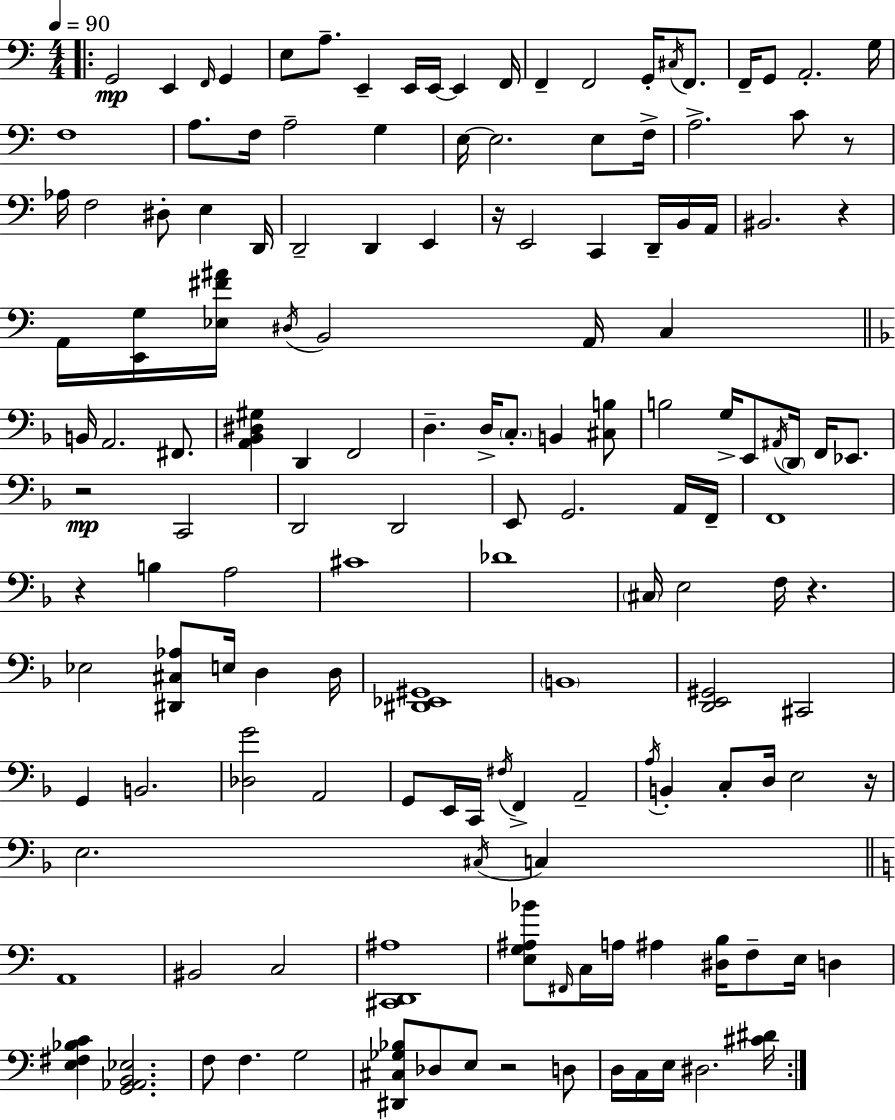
{
  \clef bass
  \numericTimeSignature
  \time 4/4
  \key a \minor
  \tempo 4 = 90
  \repeat volta 2 { \bar ".|:" g,2\mp e,4 \grace { f,16 } g,4 | e8 a8.-- e,4-- e,16 e,16~ e,4 f,16 | f,4-- f,2 g,16-. \acciaccatura { cis16 } f,8. | f,16-- g,8 a,2.-. g16 | \break f1 | a8. f16 a2-- g4 | e16~ e2. e8 f16-> | a2.-> c'8 r8 | \break aes16 f2 dis8-. e4 d,16 | d,2-- d,4 e,4 | r16 e,2 c,4 d,16-- b,16 a,16 | bis,2. r4 | \break a,16 <e, g>16 <ees fis' ais'>16 \acciaccatura { dis16 } b,2 a,16 c4 | \bar "||" \break \key f \major b,16 a,2. fis,8. | <a, bes, dis gis>4 d,4 f,2 | d4.-- d16-> \parenthesize c8.-. b,4 <cis b>8 | b2 g16-> e,8 \acciaccatura { ais,16 } \parenthesize d,16 f,16 ees,8. | \break r2\mp c,2 | d,2 d,2 | e,8 g,2. a,16 f,16-- | f,1 | \break r4 b4 a2 | cis'1 | des'1 | \parenthesize cis16 e2 f16 r4. | \break ees2 <dis, cis aes>8 e16 d4 d16 | <dis, ees, gis,>1 | \parenthesize b,1 | <d, e, gis,>2 cis,2 | \break g,4 b,2. | <des g'>2 a,2 | g,8 e,16 c,16 \acciaccatura { fis16 } f,4-> a,2-- | \acciaccatura { a16 } b,4-. c8-. d16 e2 r16 | \break e2. \acciaccatura { cis16 } c4 | \bar "||" \break \key c \major a,1 | bis,2 c2 | <cis, d, ais>1 | <e g ais bes'>8 \grace { fis,16 } c16 a16 ais4 <dis b>16 f8-- e16 d4 | \break <e fis bes c'>4 <g, aes, b, ees>2. | f8 f4. g2 | <dis, cis ges bes>8 des8 e8 r2 d8 | d16 c16 e16 dis2. <cis' dis'>16 | \break }
}